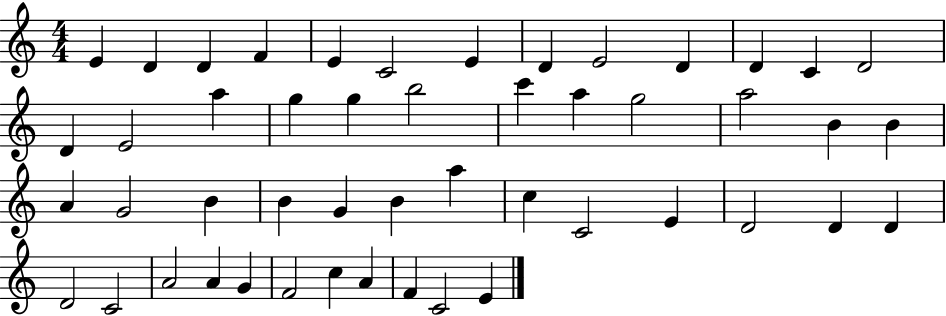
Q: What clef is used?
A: treble